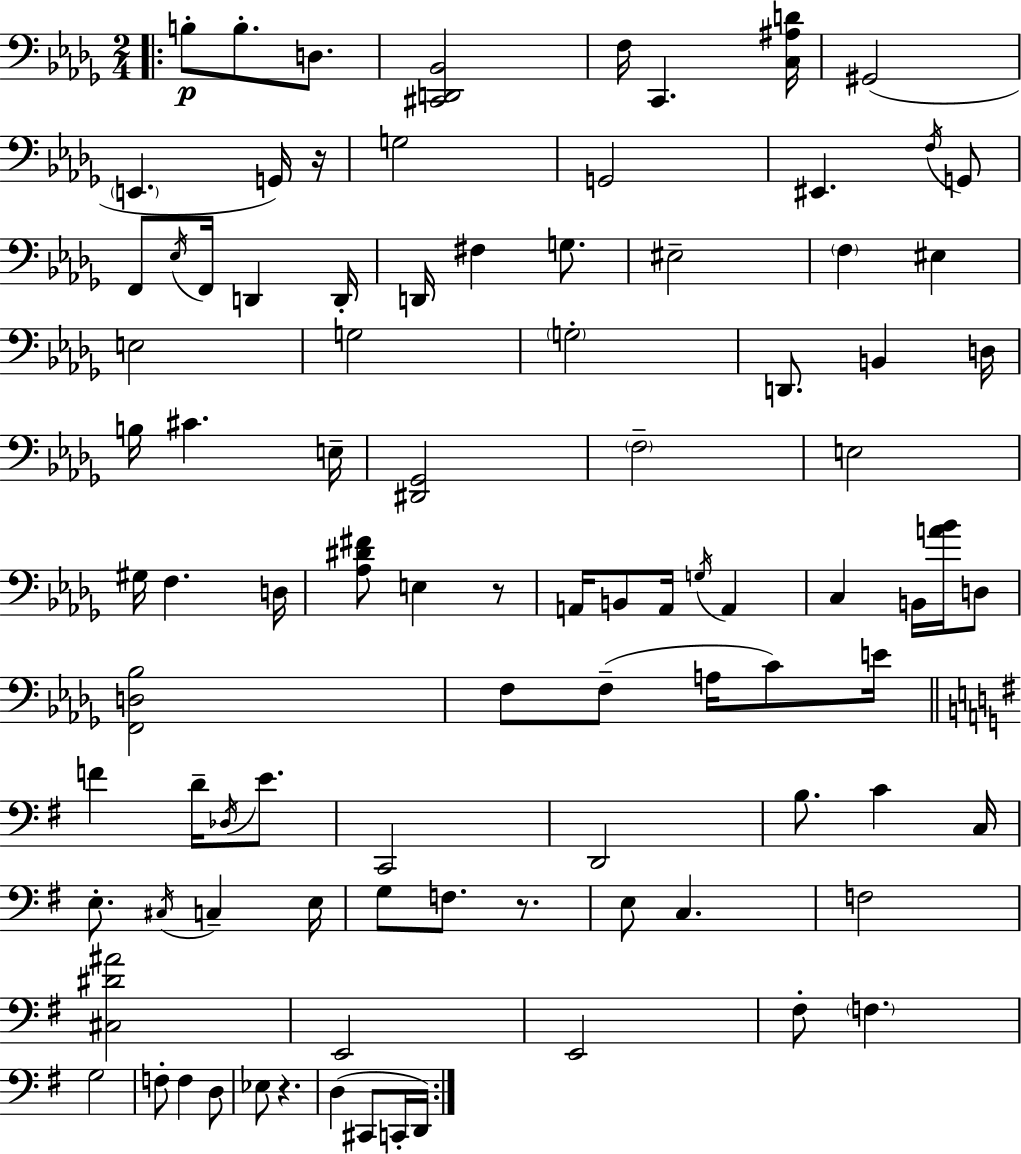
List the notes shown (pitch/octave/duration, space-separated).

B3/e B3/e. D3/e. [C#2,D2,Bb2]/h F3/s C2/q. [C3,A#3,D4]/s G#2/h E2/q. G2/s R/s G3/h G2/h E#2/q. {F3/s} G2/e F2/e {Eb3/s} F2/s D2/q D2/s D2/s F#3/q G3/e. E#3/h F3/q E#3/q E3/h G3/h G3/h D2/e. B2/q D3/s B3/s C#4/q. E3/s [D#2,Gb2]/h F3/h E3/h G#3/s F3/q. D3/s [Ab3,D#4,F#4]/e E3/q R/e A2/s B2/e A2/s {G3/s} A2/q C3/q B2/s [A4,Bb4]/s D3/e [F2,D3,Bb3]/h F3/e F3/e A3/s C4/e E4/s F4/q D4/s {Db3/s} E4/e. C2/h D2/h B3/e. C4/q C3/s E3/e. {C#3/s} C3/q E3/s G3/e F3/e. R/e. E3/e C3/q. F3/h [C#3,D#4,A#4]/h E2/h E2/h F#3/e F3/q. G3/h F3/e F3/q D3/e Eb3/e R/q. D3/q C#2/e C2/s D2/s